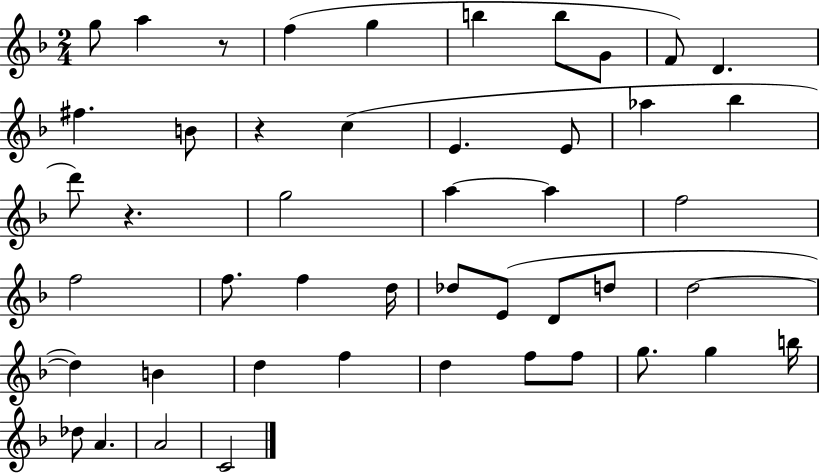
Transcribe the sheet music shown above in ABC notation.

X:1
T:
M:2/4
L:1/8
K:F
g a2 z | (f2 g2 | =b2 =b G | F) D3 |
^f3 =B | z2 (c2 | E3 E | _a2 b2 |
d') z3 | g4 | a2- a2 | f4 |
f4 | f3/2 f2 d/2 | _d (E =D =d | d4- |
d2) =B2 | d2 f2 | d2 f f | g3/2 g2 =b/2 |
_d A3 | A4 | C4 |]